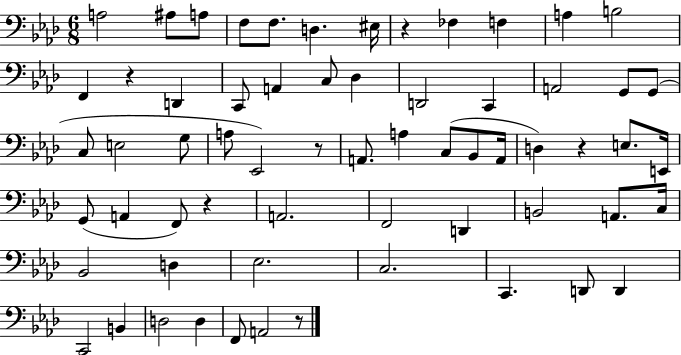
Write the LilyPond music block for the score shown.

{
  \clef bass
  \numericTimeSignature
  \time 6/8
  \key aes \major
  a2 ais8 a8 | f8 f8. d4. eis16 | r4 fes4 f4 | a4 b2 | \break f,4 r4 d,4 | c,8 a,4 c8 des4 | d,2 c,4 | a,2 g,8 g,8( | \break c8 e2 g8 | a8 ees,2) r8 | a,8. a4 c8( bes,8 a,16 | d4) r4 e8. e,16 | \break g,8( a,4 f,8) r4 | a,2. | f,2 d,4 | b,2 a,8. c16 | \break bes,2 d4 | ees2. | c2. | c,4. d,8 d,4 | \break c,2 b,4 | d2 d4 | f,8 a,2 r8 | \bar "|."
}